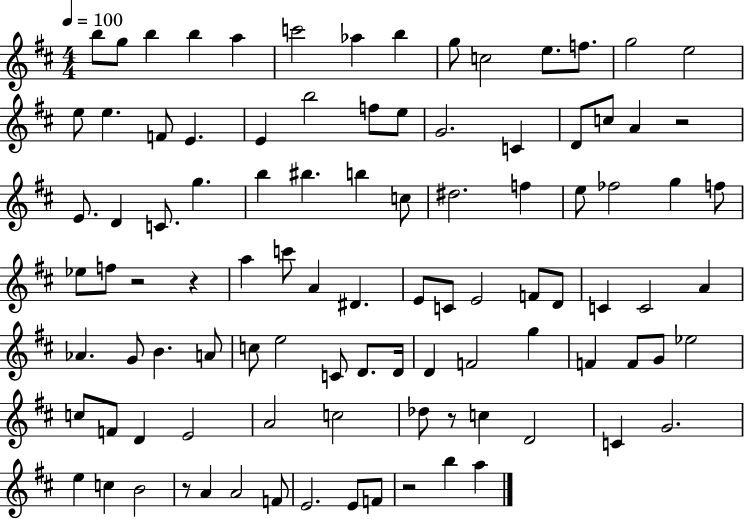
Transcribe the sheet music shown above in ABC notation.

X:1
T:
M:4/4
L:1/8
Q:1/4=100
K:D
b g b2 b2 a2 | =c'4 _a2 b2 | g =c4 e3/2 =f3/2 | g4 e4 |
e e3 =F E3 | E2 b4 =f e | G6 =C2 | D =c A2 z4 |
E3/2 D2 =C3/2 g3 | b2 ^b3 =b2 =c | ^d6 =f2 | e _f4 g2 =f |
_e =f z4 z2 | a2 =c' A2 ^D3 | E =C E4 =F D | =C2 =C4 A2 |
_A3 G B3 =A | =c e4 =C D3/2 D/2 | D2 =F4 g2 | =F2 =F G _e4 |
=c =F D2 E4 | A4 =c4 | _d z =c2 =D4 | =C2 G6 |
e2 =c2 B4 | z A2 A4 =F | E6 E =F | z4 b2 a2 |]